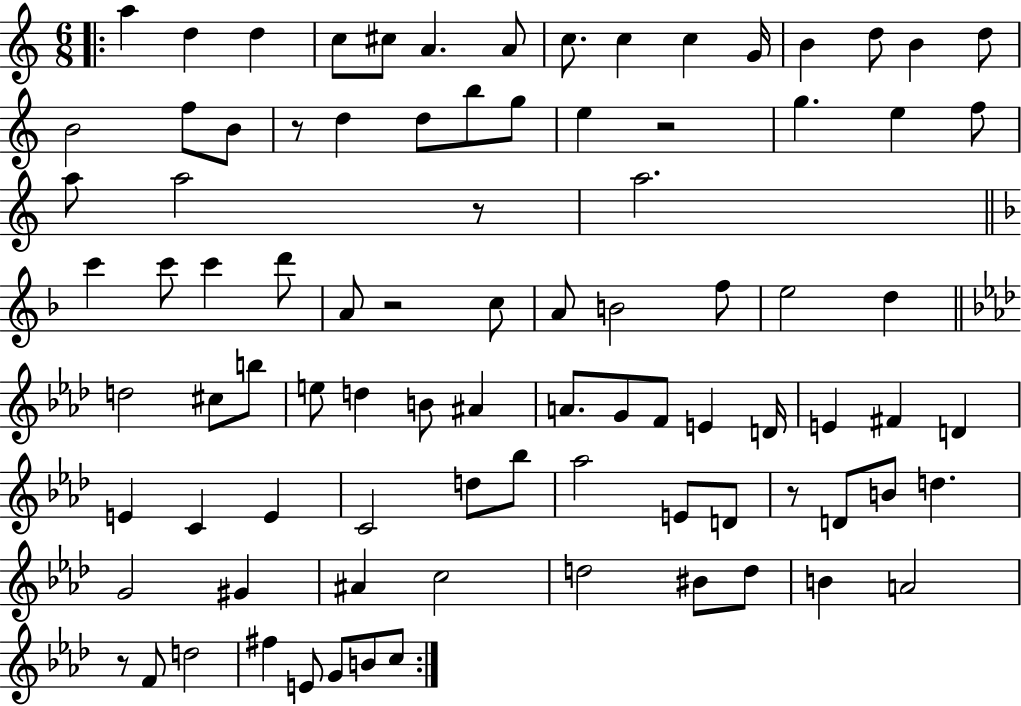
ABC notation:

X:1
T:
M:6/8
L:1/8
K:C
|: a2 d2 d2 | c ^c A3 A | c3/2 c2 c2 G/2 | B2 d B2 d |
B4 f B | z d2 d b g | e2 z4 | g3 e2 f |
a a4 z | a6 ||
K:Dm
c'2 c' c'2 d' | A z4 c | A =B4 f | e4 d2 ||
K:Ab
=d4 ^c =b | =e =d2 =B ^A2 | =A3/2 G F =E2 =D/2 | =E2 ^F2 =D2 |
=E2 C2 =E2 | C4 =d b | a4 =E =D | z =D =B =d3 |
G4 ^G2 | ^A2 c4 | =d4 ^B =d | =B2 =A4 |
z F =d4 | ^f2 =E G =B c :|